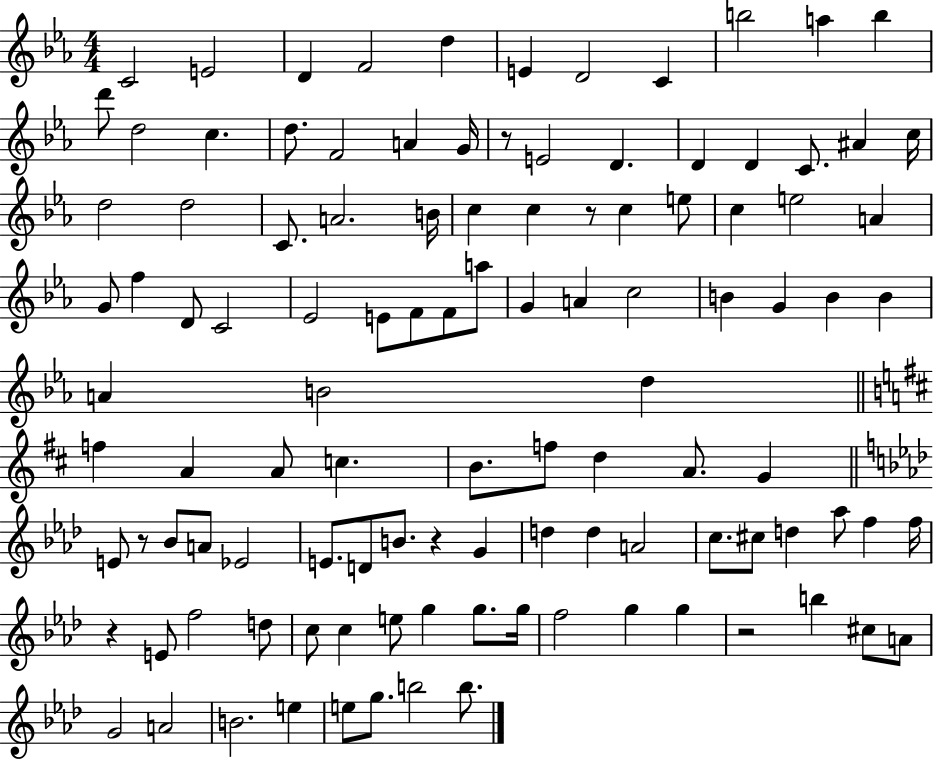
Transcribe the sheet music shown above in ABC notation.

X:1
T:
M:4/4
L:1/8
K:Eb
C4 =E4 | D2 F4 d2 | =E2 D4 C2 | =b4 =a2 =b2 |
d' d4 c3 | d3/2 F4 =A2 G/2 | z =E4 D3 | D2 D2 C3/2 ^A2 c/2 |
d4 d4 | C3/2 =A6 =B/2 | c2 c2 z c2 =e | c2 =e4 =A2 |
G f2 D C4 | E4 =E F F =a | G2 =A2 c4 | =B2 G2 =B2 =B2 |
=A2 =B4 d2 ||
K:D
=f2 A2 A =c3 | B3/2 =f d2 A3/2 G2 ||
K:Ab
=E z B =A _E4 | =E3/2 =D =B3/2 z2 G2 | =d2 =d2 =A4 | c3/2 ^c =d2 a f2 f/2 |
z2 =E f4 =d | c c2 =e g2 g3/2 g/2 | f4 g2 g2 | z4 =b2 ^c =A |
G4 =A4 | =B6 =e2 | =e g3/2 =b4 =b3/2 |]